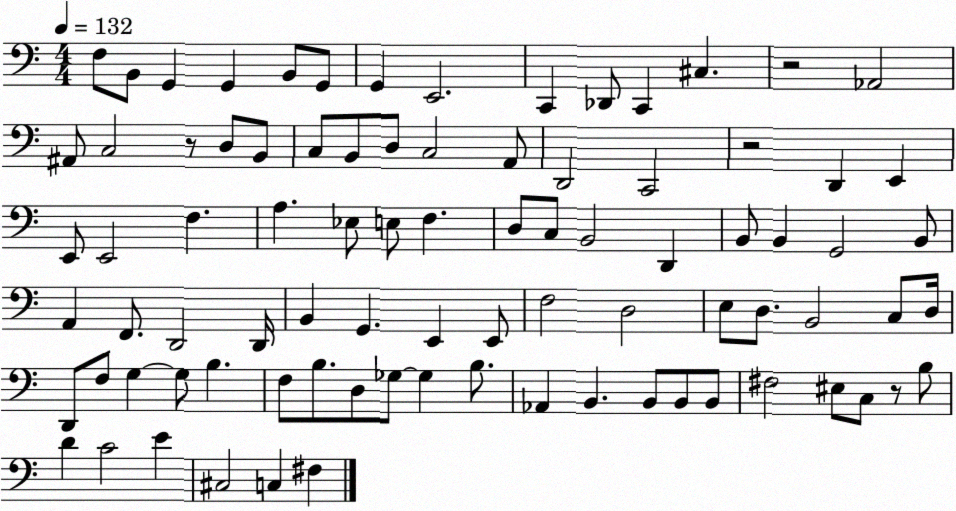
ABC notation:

X:1
T:
M:4/4
L:1/8
Q:1/4=132
K:C clef=bass
F, B,, G,,2 G,,2 B,, G,, | G,,2 E,,6 | C,,2 _D,, C,,2 ^C,3 | z4 _A,,4 |
^A,, C,4 z D, B,, | C, B,, D, C,4 A,, | D,,4 C,,4 | z4 D,,2 E,,2 |
E,, E,,4 F,3 | A,3 _E, =E, F,3 | D, C, B,,4 D,,2 | B,, B,,2 G,,4 B,, |
A,,2 F,,3/2 D,,4 D,,/2 | B,,2 G,,3 E,,2 E,, | F,4 D,4 | E, D,3/2 B,,4 C, D,/2 |
D,, F, G,2- G, B,3 | F, B,3/2 D, _G,- _G,2 B,3/2 | _A,,2 B,,3 B,, B,, B,, | ^F,4 ^E, C, z B, |
D2 C4 E2 | ^C,4 =C,2 ^F,2 |]